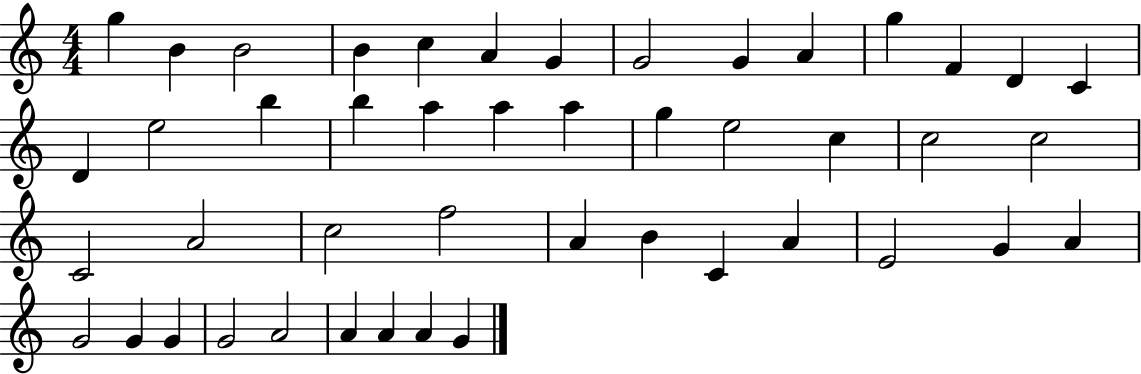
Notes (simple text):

G5/q B4/q B4/h B4/q C5/q A4/q G4/q G4/h G4/q A4/q G5/q F4/q D4/q C4/q D4/q E5/h B5/q B5/q A5/q A5/q A5/q G5/q E5/h C5/q C5/h C5/h C4/h A4/h C5/h F5/h A4/q B4/q C4/q A4/q E4/h G4/q A4/q G4/h G4/q G4/q G4/h A4/h A4/q A4/q A4/q G4/q